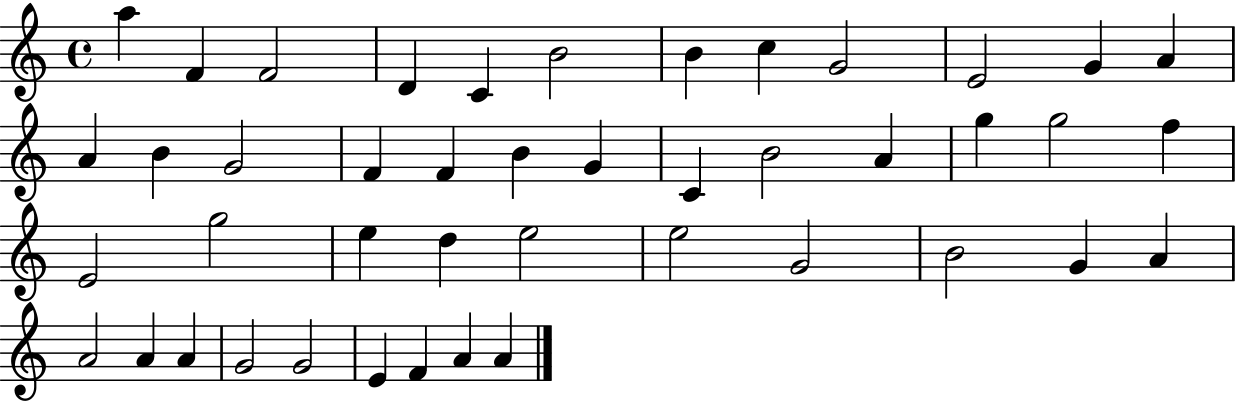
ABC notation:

X:1
T:
M:C
L:1/8
K:C
a2 F2 F4 | D2 C2 B4 | B2 c2 G4 | E4 G2 A2 |
A2 B2 G4 | F2 F2 B2 G2 | C2 B4 A2 | g2 g4 f2 |
E4 g4 | e2 d2 e4 | e4 G4 | B4 G2 A2 |
A4 A2 A2 | G4 G4 | E2 F2 A2 A2 |]